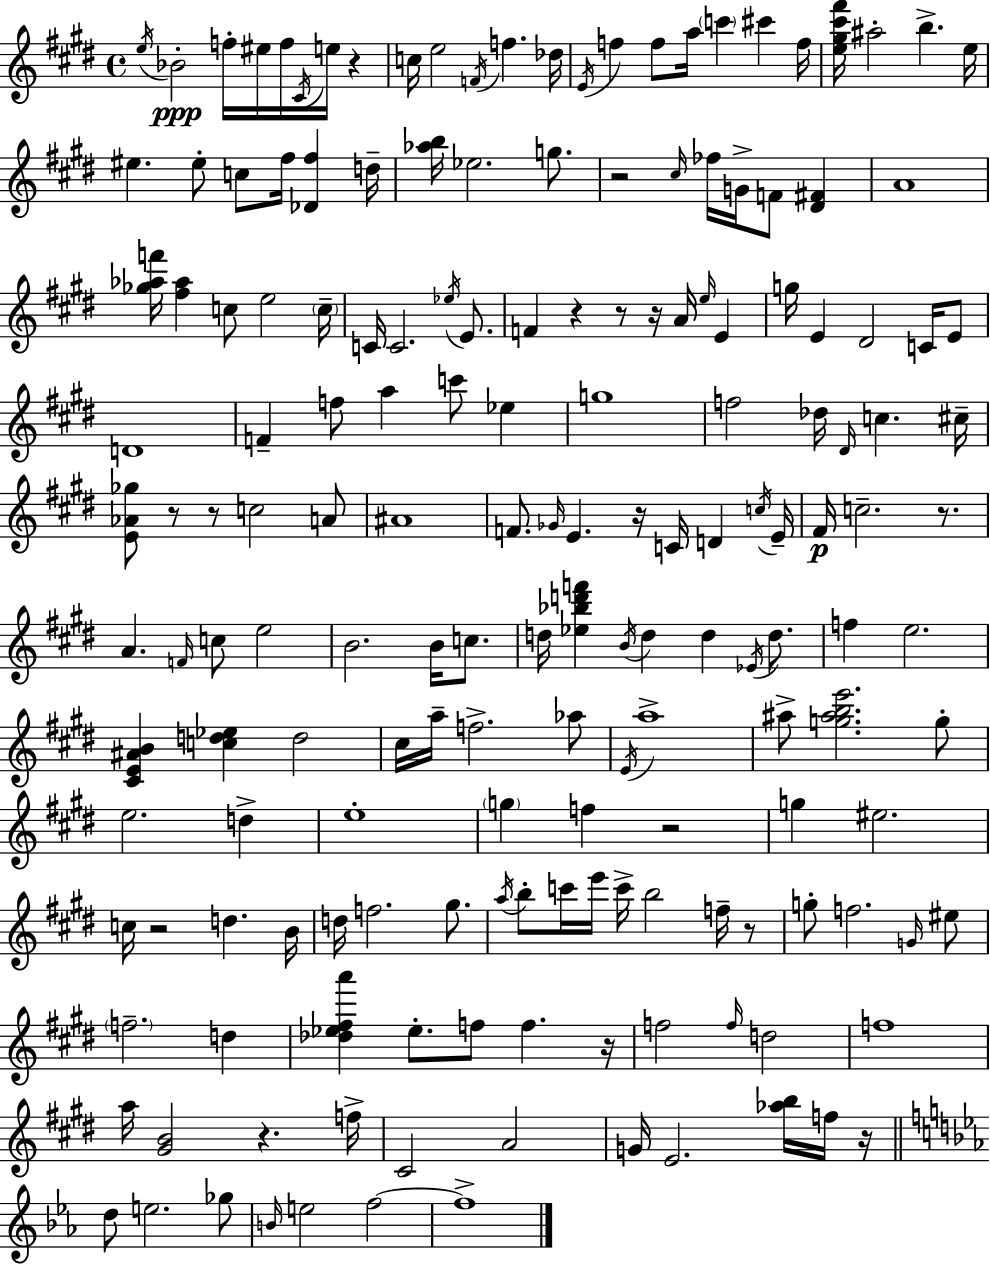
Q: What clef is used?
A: treble